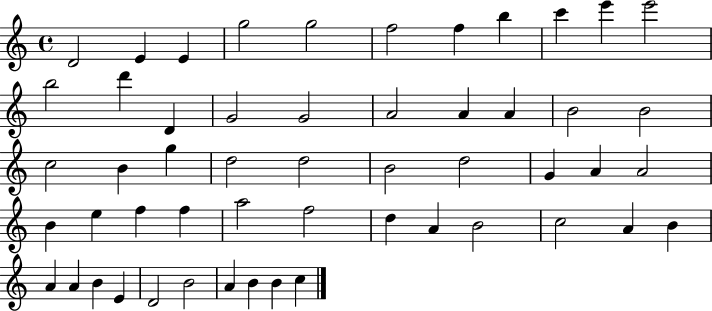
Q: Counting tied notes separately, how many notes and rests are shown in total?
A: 53